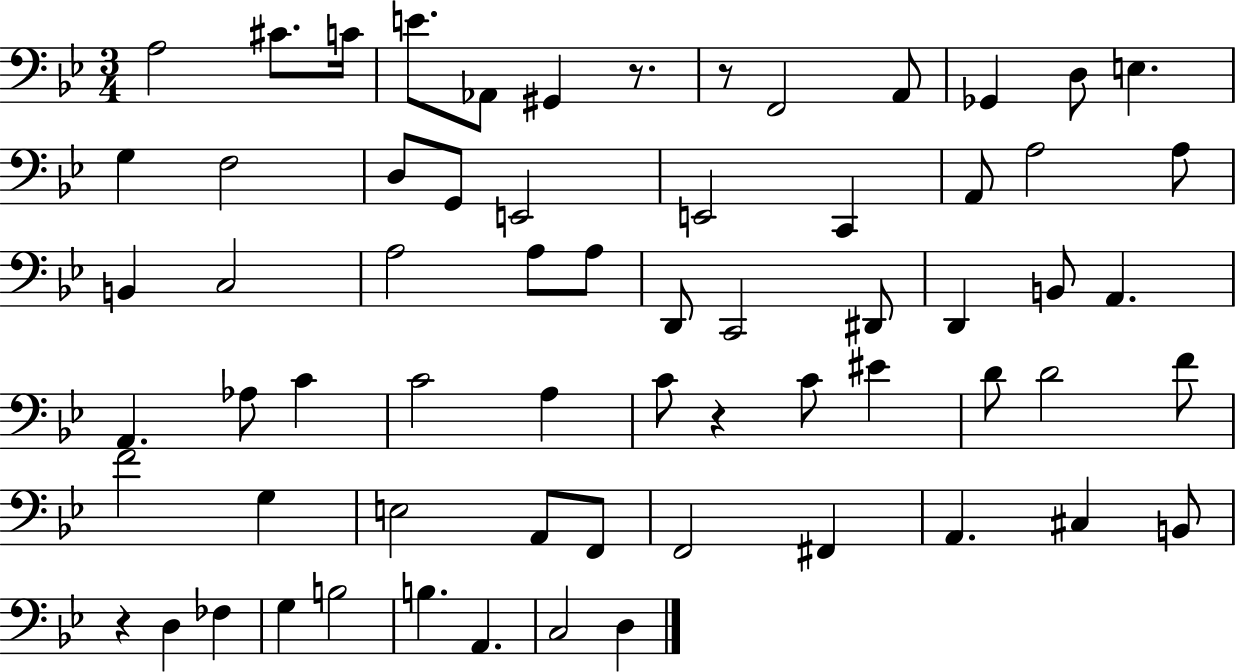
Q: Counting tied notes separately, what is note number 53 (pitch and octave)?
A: B2